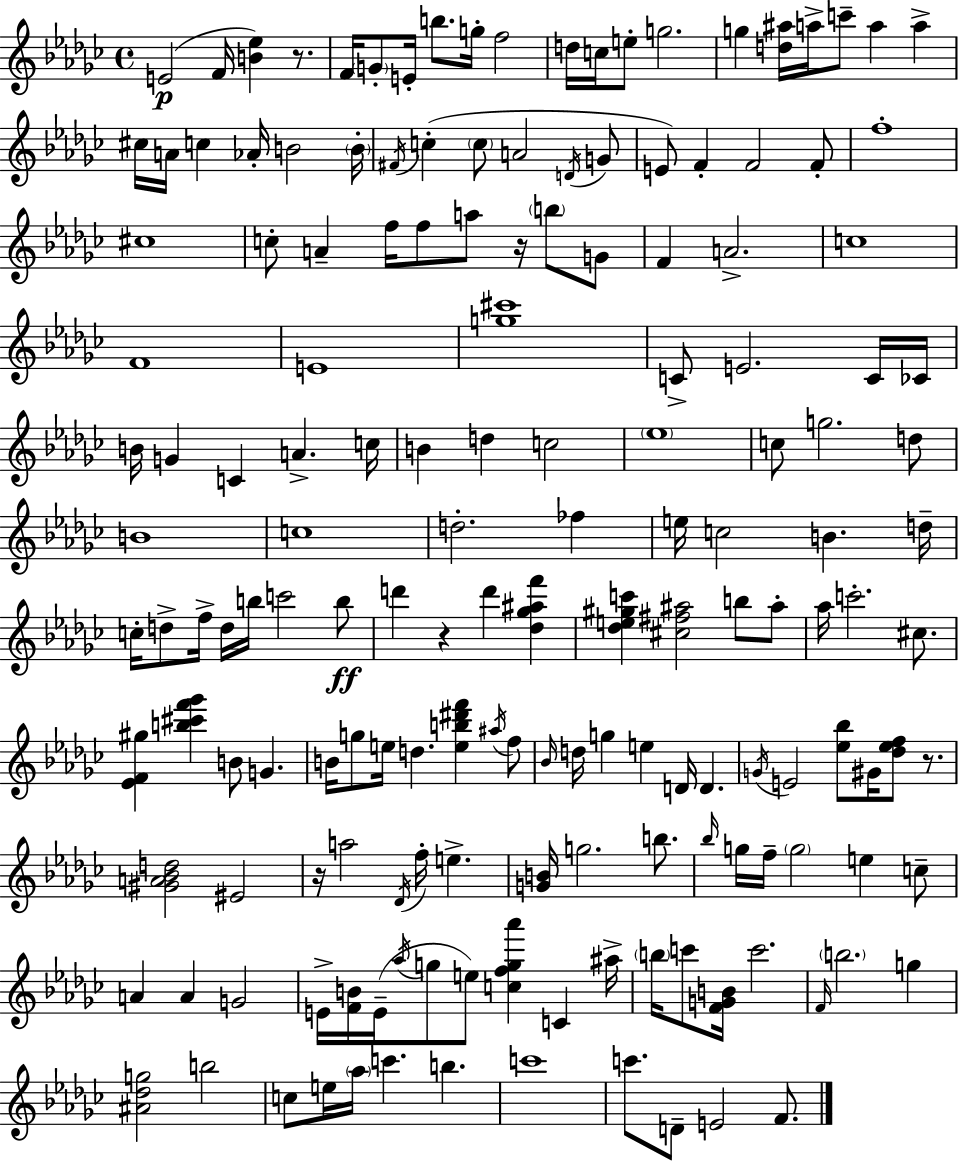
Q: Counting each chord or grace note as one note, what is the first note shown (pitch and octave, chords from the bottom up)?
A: E4